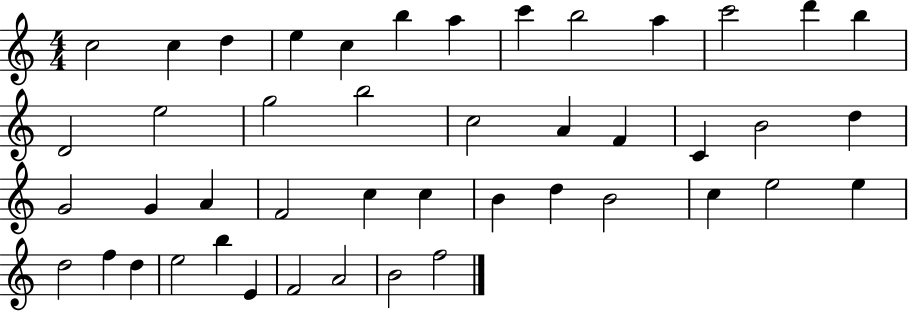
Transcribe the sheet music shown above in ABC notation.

X:1
T:
M:4/4
L:1/8
K:C
c4 c2 d2 | e2 c2 b2 a2 | c'2 b4 a2 | c'4 d'2 b2 |
D4 e4 | g4 b4 | c4 A2 F2 | C2 B4 d2 |
G4 G2 A2 | F4 c2 c2 | B2 d2 B4 | c2 e4 e2 |
d4 f2 d2 | e4 b2 E2 | F4 A4 | B4 f4 |]